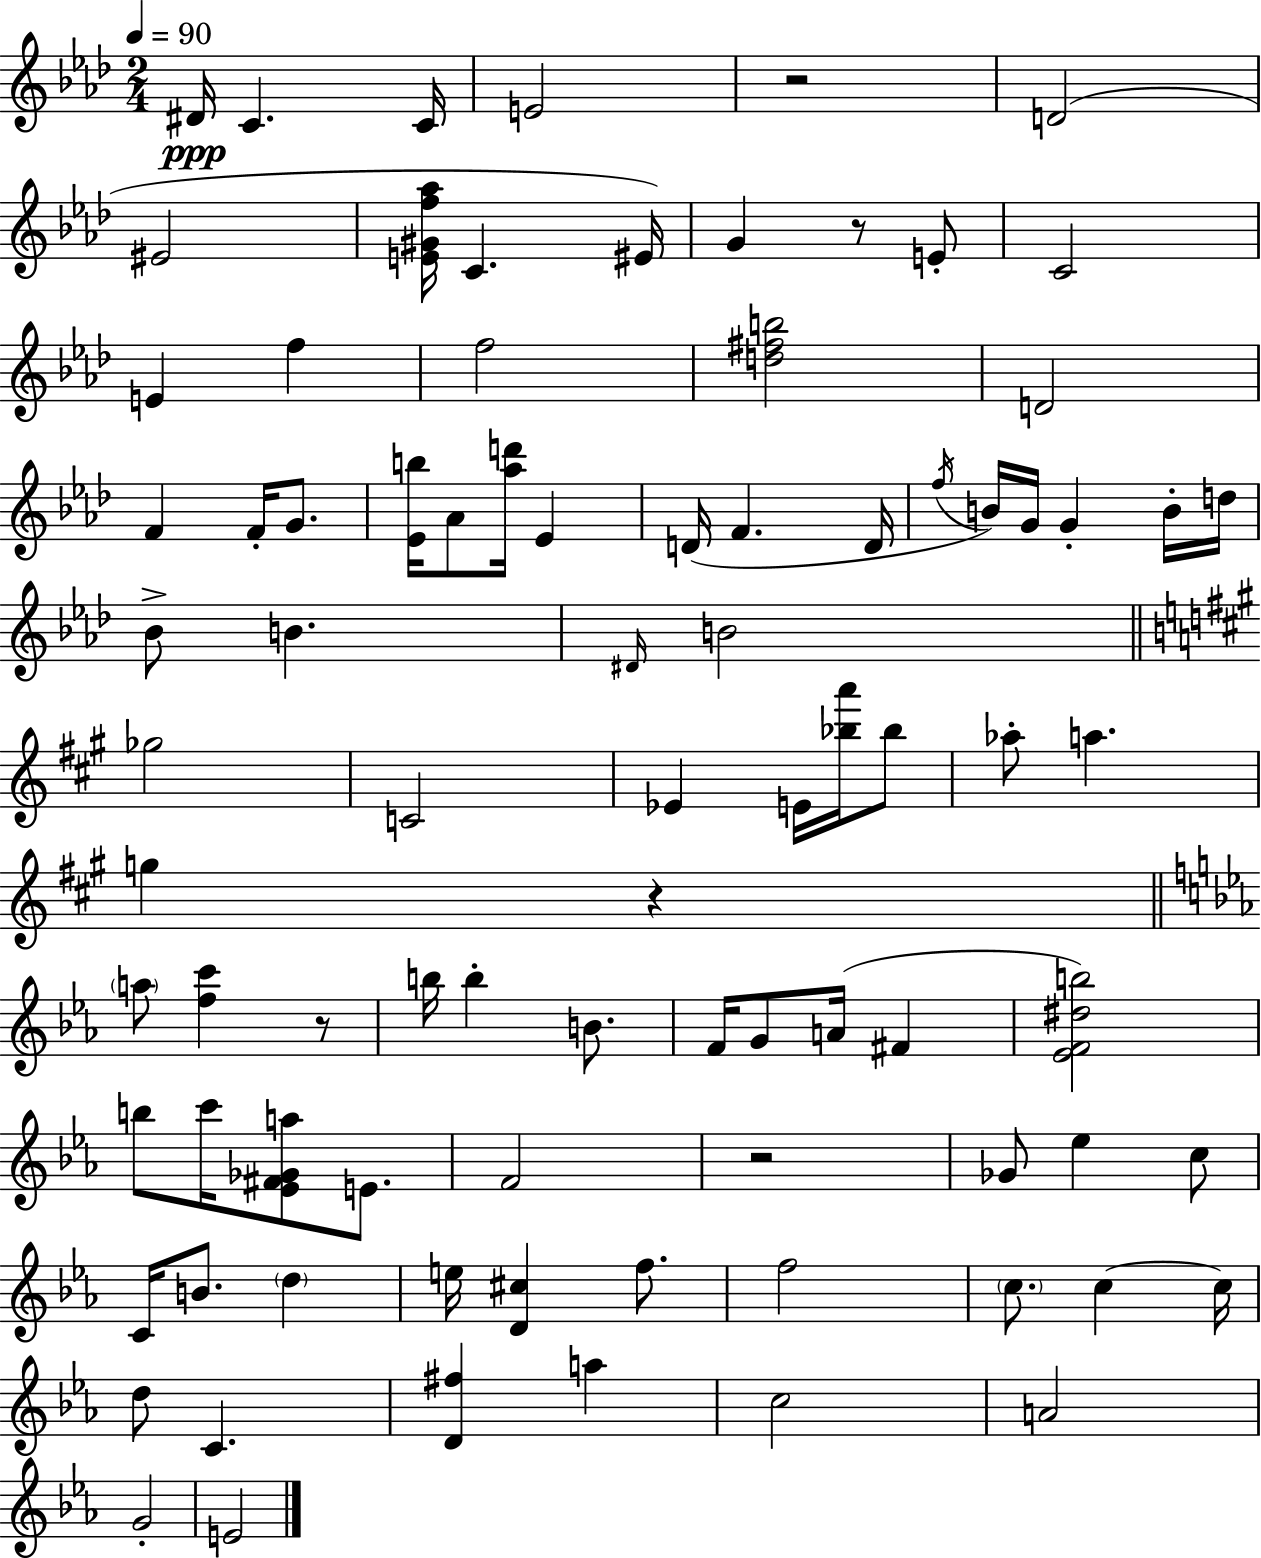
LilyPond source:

{
  \clef treble
  \numericTimeSignature
  \time 2/4
  \key aes \major
  \tempo 4 = 90
  dis'16\ppp c'4. c'16 | e'2 | r2 | d'2( | \break eis'2 | <e' gis' f'' aes''>16 c'4. eis'16) | g'4 r8 e'8-. | c'2 | \break e'4 f''4 | f''2 | <d'' fis'' b''>2 | d'2 | \break f'4 f'16-. g'8. | <ees' b''>16 aes'8 <aes'' d'''>16 ees'4 | d'16( f'4. d'16 | \acciaccatura { f''16 }) b'16 g'16 g'4-. b'16-. d''16 | \break bes'8-> b'4. | \grace { dis'16 } b'2 | \bar "||" \break \key a \major ges''2 | c'2 | ees'4 e'16 <bes'' a'''>16 bes''8 | aes''8-. a''4. | \break g''4 r4 | \bar "||" \break \key ees \major \parenthesize a''8 <f'' c'''>4 r8 | b''16 b''4-. b'8. | f'16 g'8 a'16( fis'4 | <ees' f' dis'' b''>2) | \break b''8 c'''16 <ees' fis' ges' a''>8 e'8. | f'2 | r2 | ges'8 ees''4 c''8 | \break c'16 b'8. \parenthesize d''4 | e''16 <d' cis''>4 f''8. | f''2 | \parenthesize c''8. c''4~ c''16 | \break d''8 c'4. | <d' fis''>4 a''4 | c''2 | a'2 | \break g'2-. | e'2 | \bar "|."
}